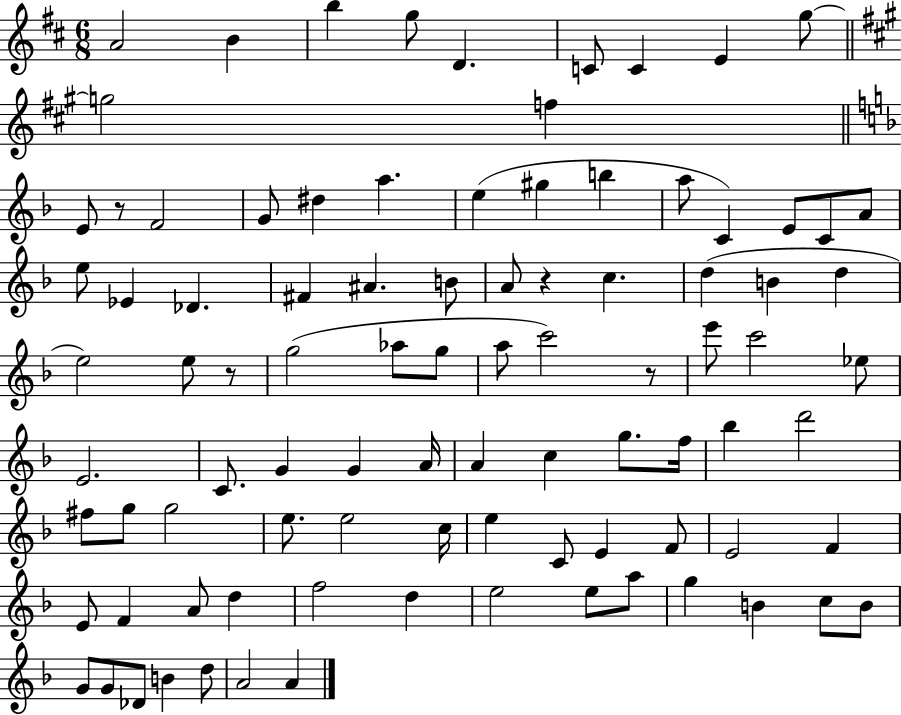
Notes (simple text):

A4/h B4/q B5/q G5/e D4/q. C4/e C4/q E4/q G5/e G5/h F5/q E4/e R/e F4/h G4/e D#5/q A5/q. E5/q G#5/q B5/q A5/e C4/q E4/e C4/e A4/e E5/e Eb4/q Db4/q. F#4/q A#4/q. B4/e A4/e R/q C5/q. D5/q B4/q D5/q E5/h E5/e R/e G5/h Ab5/e G5/e A5/e C6/h R/e E6/e C6/h Eb5/e E4/h. C4/e. G4/q G4/q A4/s A4/q C5/q G5/e. F5/s Bb5/q D6/h F#5/e G5/e G5/h E5/e. E5/h C5/s E5/q C4/e E4/q F4/e E4/h F4/q E4/e F4/q A4/e D5/q F5/h D5/q E5/h E5/e A5/e G5/q B4/q C5/e B4/e G4/e G4/e Db4/e B4/q D5/e A4/h A4/q